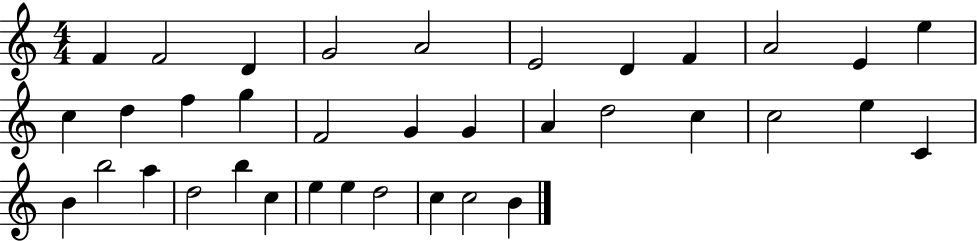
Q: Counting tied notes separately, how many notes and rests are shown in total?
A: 36